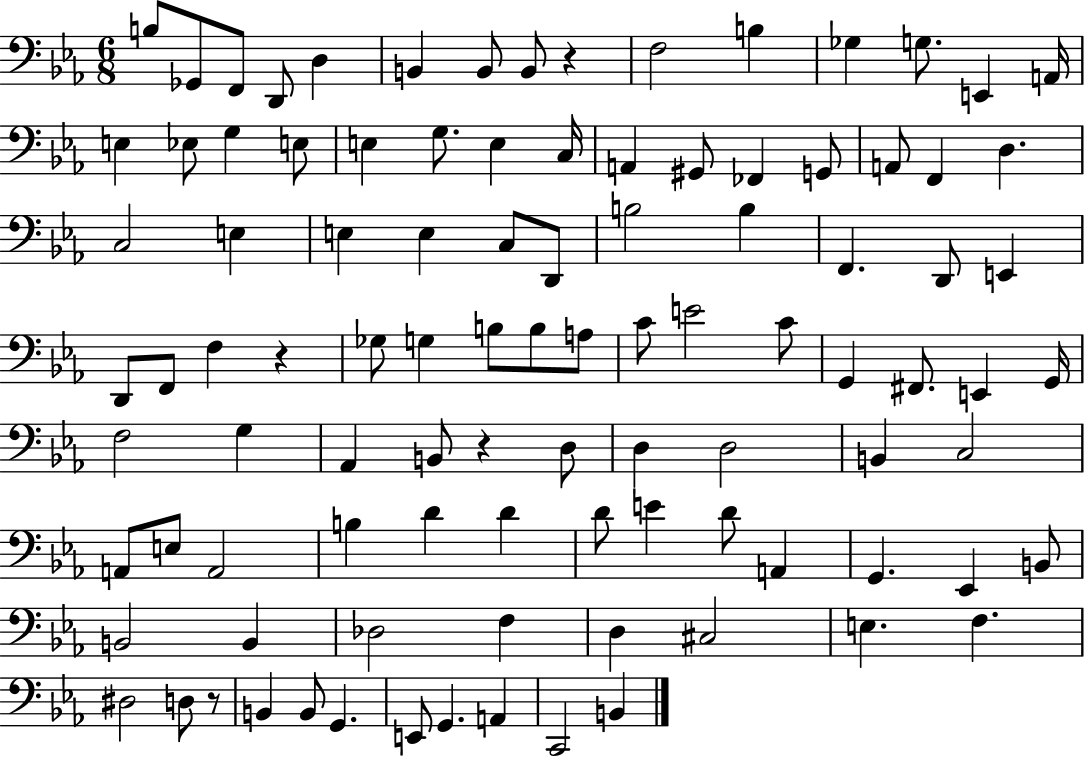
X:1
T:
M:6/8
L:1/8
K:Eb clef=bass
=B, _G,, F,, D,, D,2 | =B,,2 =B,, =B,, z2 | F,4 =B,2 | _G,2 =G,3/2 =E,,2 =A,,/2 |
=E,2 _E, G,2 =E, | =E,2 G,3/2 =E,2 C,/2 | =A,,2 ^G,, _F,,2 =G,, | =A,, F,,2 D,3 |
C,4 =E,2 | =E,2 =E,2 C, D,, | =B,4 =B,2 | F,,3 D,, =E,,2 |
D,, F,, F,2 z2 | _G, =G,2 =B, =B, =A, | C =E4 C | G,,2 ^F,,3/2 =E,,2 G,,/2 |
F,4 G,2 | A,,2 =B,, z2 D, | D,2 D,4 | =B,,2 C,4 |
=A,, =E, =A,,4 | =B,2 D2 D2 | D =E2 D =A,,2 | G,,3 E,,2 =B,, |
=B,,4 =B,,2 | _D,4 F,2 | D,2 ^C,4 | =E,3 F,3 |
^D,4 =D, z | =B,,2 =B,, G,,3 | =E,, G,,3 =A,,2 | C,,4 =B,,2 |]